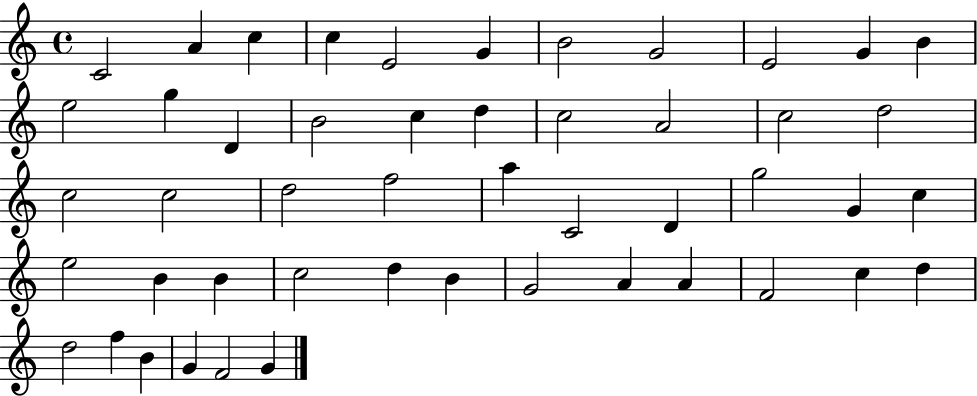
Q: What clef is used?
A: treble